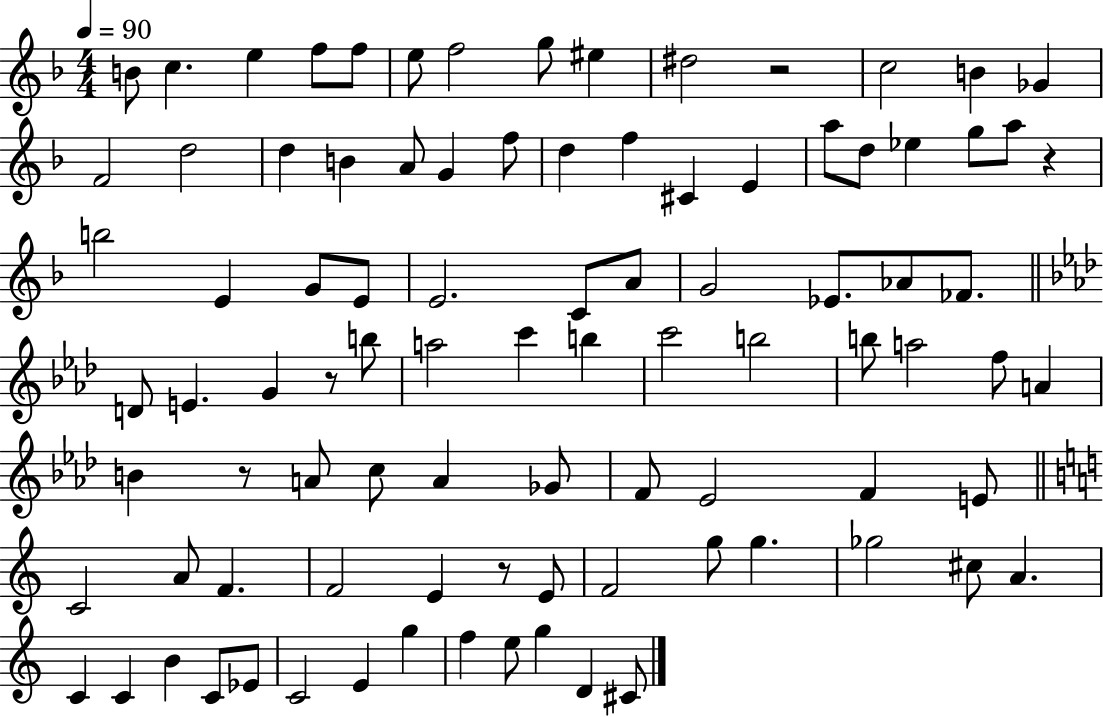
B4/e C5/q. E5/q F5/e F5/e E5/e F5/h G5/e E#5/q D#5/h R/h C5/h B4/q Gb4/q F4/h D5/h D5/q B4/q A4/e G4/q F5/e D5/q F5/q C#4/q E4/q A5/e D5/e Eb5/q G5/e A5/e R/q B5/h E4/q G4/e E4/e E4/h. C4/e A4/e G4/h Eb4/e. Ab4/e Fb4/e. D4/e E4/q. G4/q R/e B5/e A5/h C6/q B5/q C6/h B5/h B5/e A5/h F5/e A4/q B4/q R/e A4/e C5/e A4/q Gb4/e F4/e Eb4/h F4/q E4/e C4/h A4/e F4/q. F4/h E4/q R/e E4/e F4/h G5/e G5/q. Gb5/h C#5/e A4/q. C4/q C4/q B4/q C4/e Eb4/e C4/h E4/q G5/q F5/q E5/e G5/q D4/q C#4/e